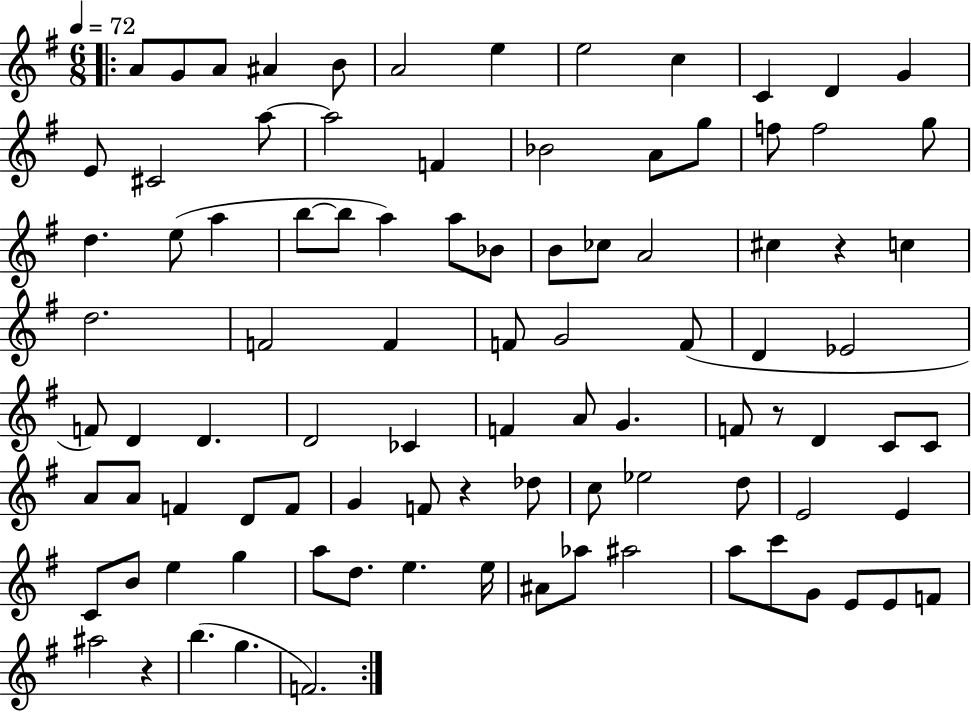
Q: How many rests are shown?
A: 4